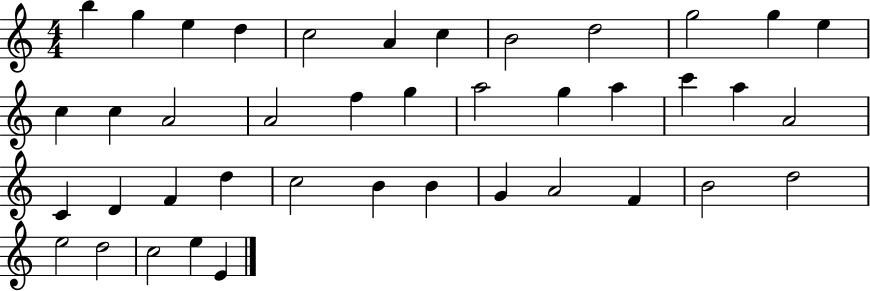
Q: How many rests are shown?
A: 0